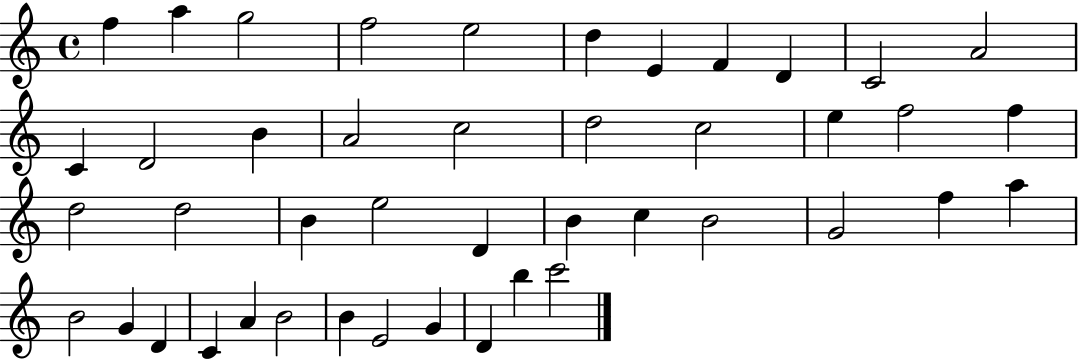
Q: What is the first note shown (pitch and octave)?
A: F5